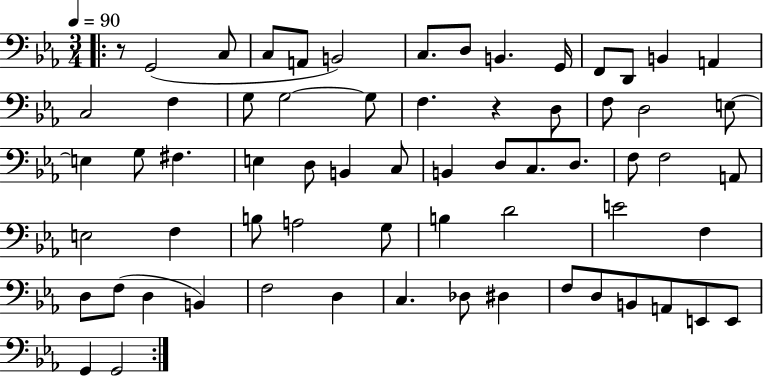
{
  \clef bass
  \numericTimeSignature
  \time 3/4
  \key ees \major
  \tempo 4 = 90
  \repeat volta 2 { \bar ".|:" r8 g,2( c8 | c8 a,8 b,2) | c8. d8 b,4. g,16 | f,8 d,8 b,4 a,4 | \break c2 f4 | g8 g2~ g8 | f4. r4 d8 | f8 d2 e8~ | \break e4 g8 fis4. | e4 d8 b,4 c8 | b,4 d8 c8. d8. | f8 f2 a,8 | \break e2 f4 | b8 a2 g8 | b4 d'2 | e'2 f4 | \break d8 f8( d4 b,4) | f2 d4 | c4. des8 dis4 | f8 d8 b,8 a,8 e,8 e,8 | \break g,4 g,2 | }
}